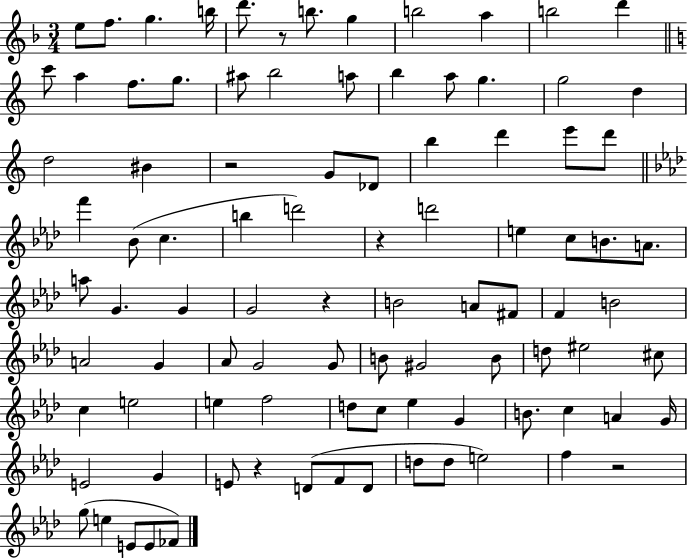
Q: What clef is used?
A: treble